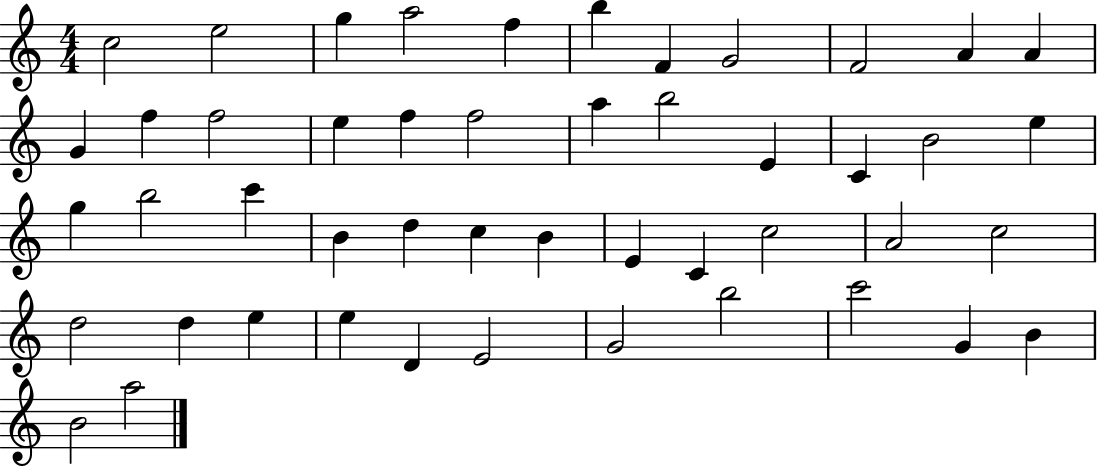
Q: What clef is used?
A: treble